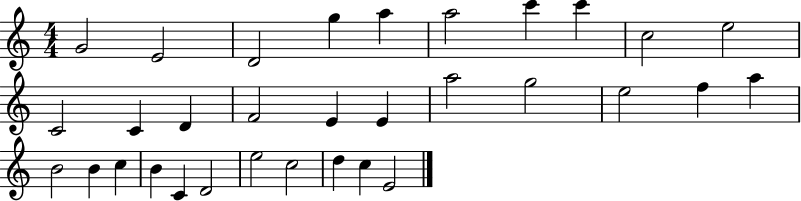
{
  \clef treble
  \numericTimeSignature
  \time 4/4
  \key c \major
  g'2 e'2 | d'2 g''4 a''4 | a''2 c'''4 c'''4 | c''2 e''2 | \break c'2 c'4 d'4 | f'2 e'4 e'4 | a''2 g''2 | e''2 f''4 a''4 | \break b'2 b'4 c''4 | b'4 c'4 d'2 | e''2 c''2 | d''4 c''4 e'2 | \break \bar "|."
}